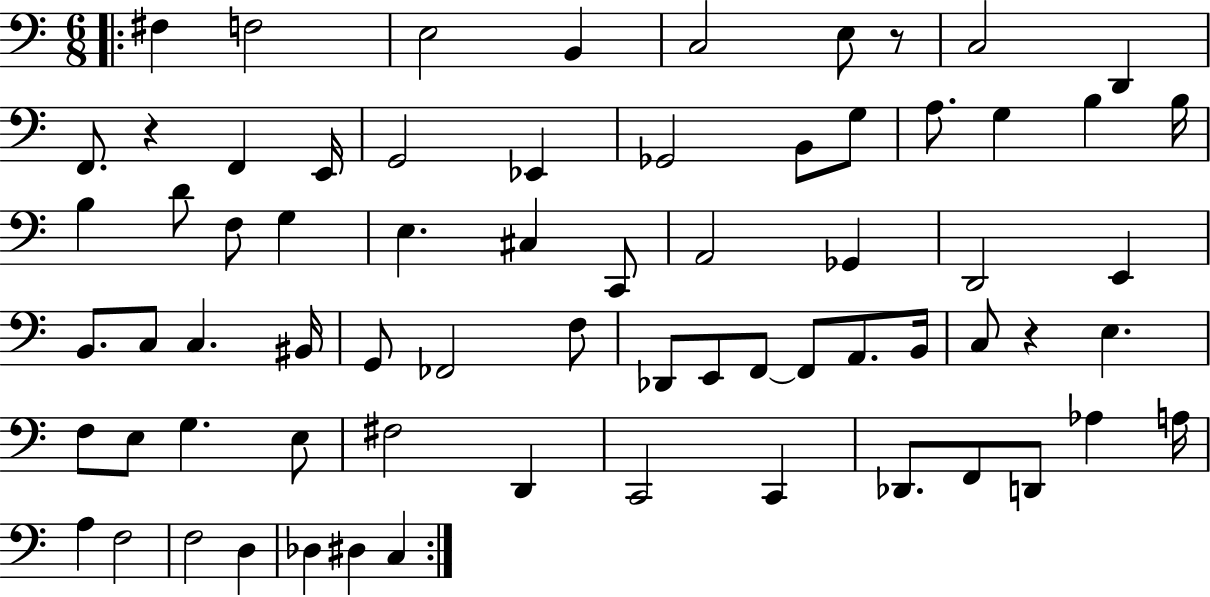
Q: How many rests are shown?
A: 3